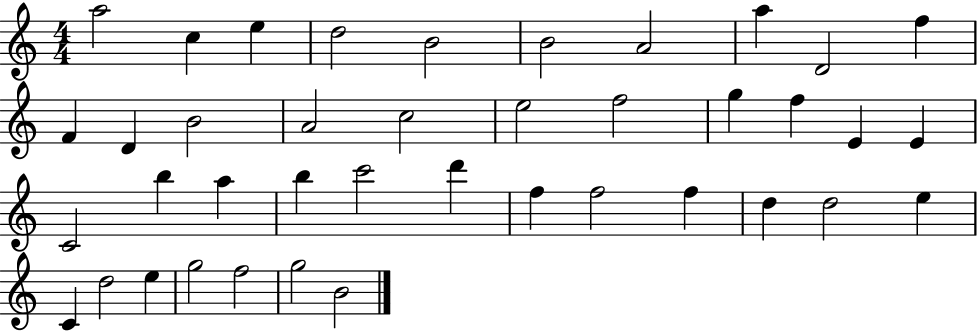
A5/h C5/q E5/q D5/h B4/h B4/h A4/h A5/q D4/h F5/q F4/q D4/q B4/h A4/h C5/h E5/h F5/h G5/q F5/q E4/q E4/q C4/h B5/q A5/q B5/q C6/h D6/q F5/q F5/h F5/q D5/q D5/h E5/q C4/q D5/h E5/q G5/h F5/h G5/h B4/h